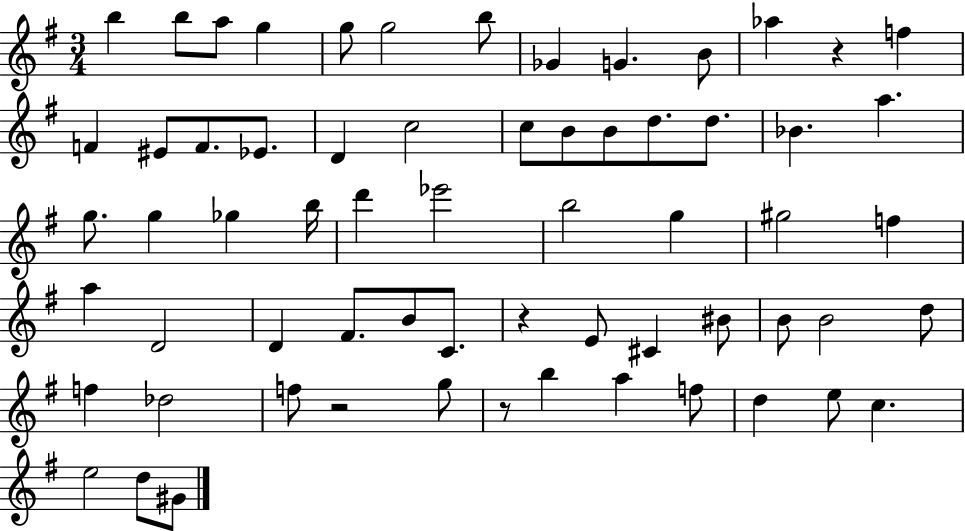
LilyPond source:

{
  \clef treble
  \numericTimeSignature
  \time 3/4
  \key g \major
  b''4 b''8 a''8 g''4 | g''8 g''2 b''8 | ges'4 g'4. b'8 | aes''4 r4 f''4 | \break f'4 eis'8 f'8. ees'8. | d'4 c''2 | c''8 b'8 b'8 d''8. d''8. | bes'4. a''4. | \break g''8. g''4 ges''4 b''16 | d'''4 ees'''2 | b''2 g''4 | gis''2 f''4 | \break a''4 d'2 | d'4 fis'8. b'8 c'8. | r4 e'8 cis'4 bis'8 | b'8 b'2 d''8 | \break f''4 des''2 | f''8 r2 g''8 | r8 b''4 a''4 f''8 | d''4 e''8 c''4. | \break e''2 d''8 gis'8 | \bar "|."
}